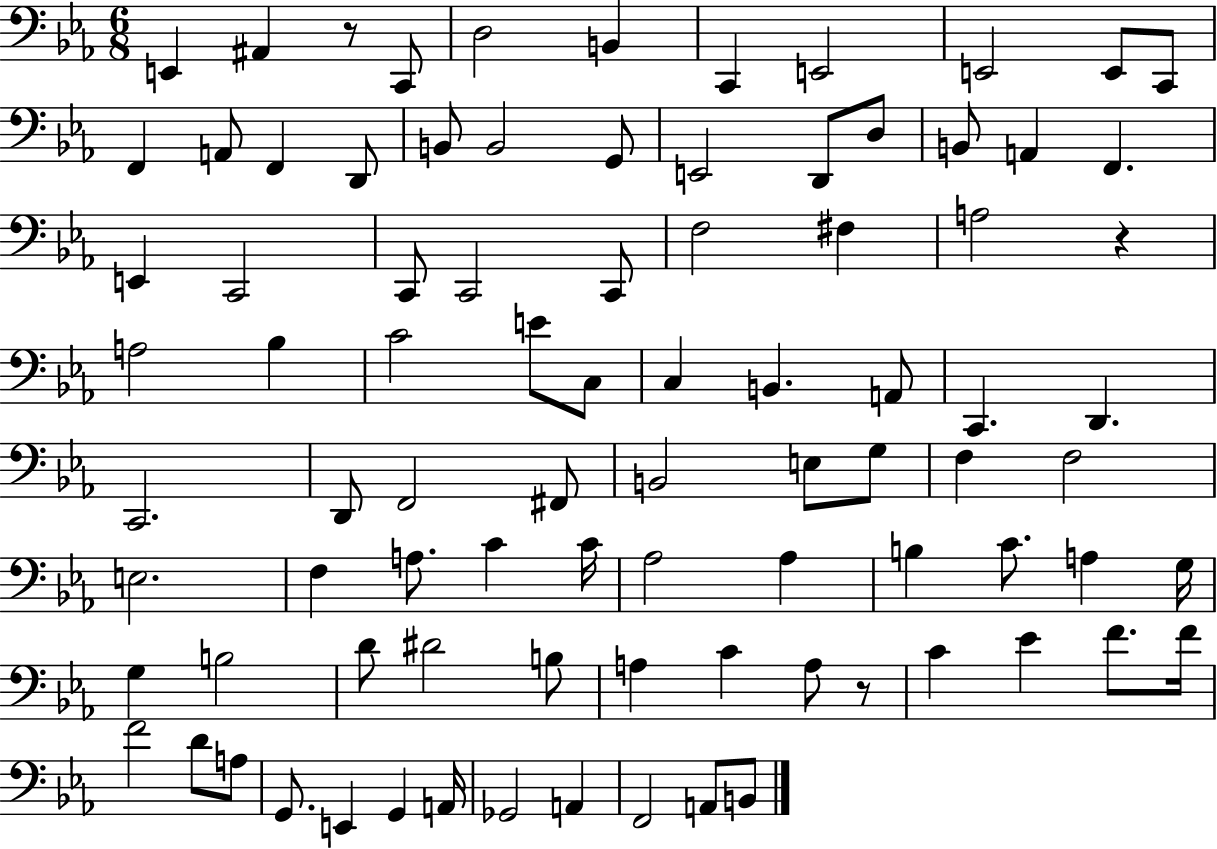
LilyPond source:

{
  \clef bass
  \numericTimeSignature
  \time 6/8
  \key ees \major
  e,4 ais,4 r8 c,8 | d2 b,4 | c,4 e,2 | e,2 e,8 c,8 | \break f,4 a,8 f,4 d,8 | b,8 b,2 g,8 | e,2 d,8 d8 | b,8 a,4 f,4. | \break e,4 c,2 | c,8 c,2 c,8 | f2 fis4 | a2 r4 | \break a2 bes4 | c'2 e'8 c8 | c4 b,4. a,8 | c,4. d,4. | \break c,2. | d,8 f,2 fis,8 | b,2 e8 g8 | f4 f2 | \break e2. | f4 a8. c'4 c'16 | aes2 aes4 | b4 c'8. a4 g16 | \break g4 b2 | d'8 dis'2 b8 | a4 c'4 a8 r8 | c'4 ees'4 f'8. f'16 | \break f'2 d'8 a8 | g,8. e,4 g,4 a,16 | ges,2 a,4 | f,2 a,8 b,8 | \break \bar "|."
}